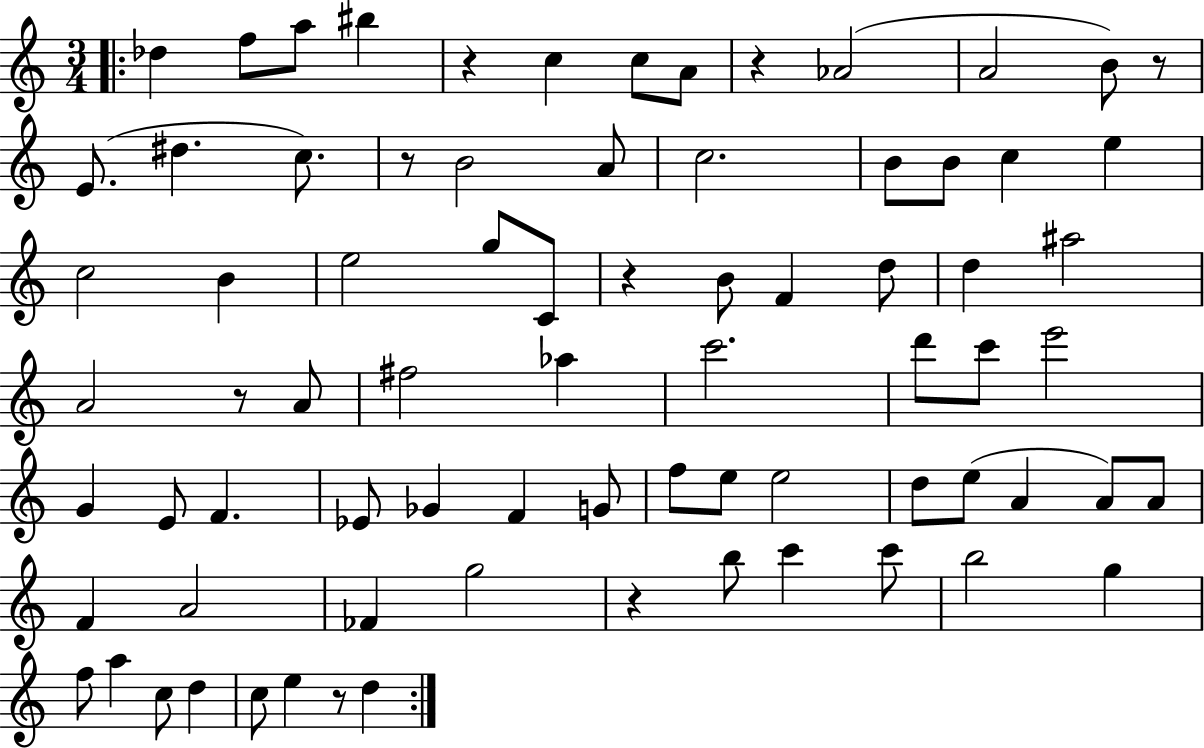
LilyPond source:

{
  \clef treble
  \numericTimeSignature
  \time 3/4
  \key c \major
  \repeat volta 2 { \bar ".|:" des''4 f''8 a''8 bis''4 | r4 c''4 c''8 a'8 | r4 aes'2( | a'2 b'8) r8 | \break e'8.( dis''4. c''8.) | r8 b'2 a'8 | c''2. | b'8 b'8 c''4 e''4 | \break c''2 b'4 | e''2 g''8 c'8 | r4 b'8 f'4 d''8 | d''4 ais''2 | \break a'2 r8 a'8 | fis''2 aes''4 | c'''2. | d'''8 c'''8 e'''2 | \break g'4 e'8 f'4. | ees'8 ges'4 f'4 g'8 | f''8 e''8 e''2 | d''8 e''8( a'4 a'8) a'8 | \break f'4 a'2 | fes'4 g''2 | r4 b''8 c'''4 c'''8 | b''2 g''4 | \break f''8 a''4 c''8 d''4 | c''8 e''4 r8 d''4 | }
}